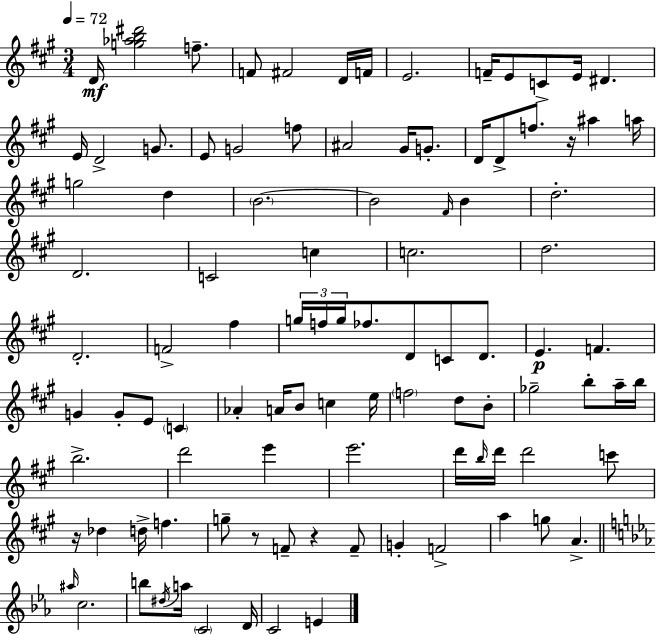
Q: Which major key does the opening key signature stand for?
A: A major